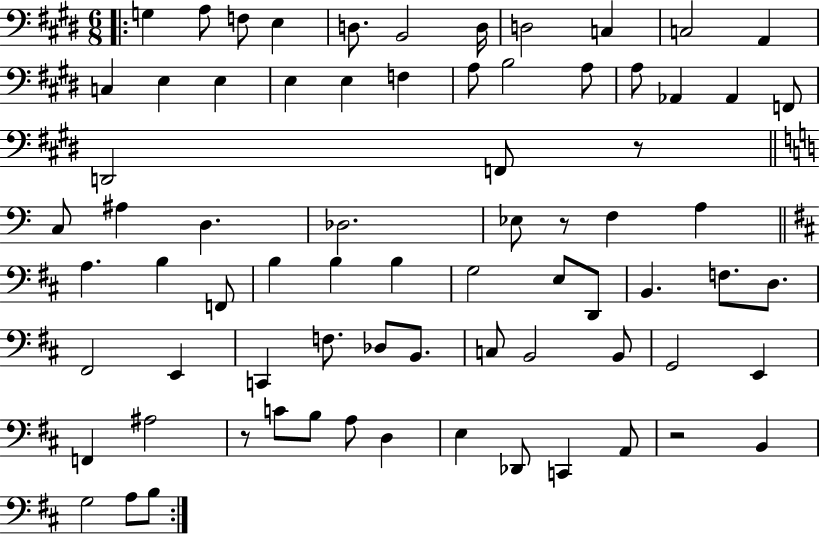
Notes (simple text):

G3/q A3/e F3/e E3/q D3/e. B2/h D3/s D3/h C3/q C3/h A2/q C3/q E3/q E3/q E3/q E3/q F3/q A3/e B3/h A3/e A3/e Ab2/q Ab2/q F2/e D2/h F2/e R/e C3/e A#3/q D3/q. Db3/h. Eb3/e R/e F3/q A3/q A3/q. B3/q F2/e B3/q B3/q B3/q G3/h E3/e D2/e B2/q. F3/e. D3/e. F#2/h E2/q C2/q F3/e. Db3/e B2/e. C3/e B2/h B2/e G2/h E2/q F2/q A#3/h R/e C4/e B3/e A3/e D3/q E3/q Db2/e C2/q A2/e R/h B2/q G3/h A3/e B3/e